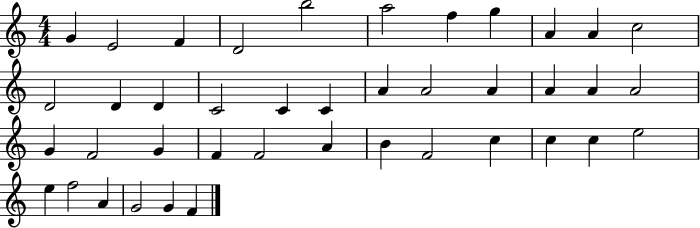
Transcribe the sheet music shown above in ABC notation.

X:1
T:
M:4/4
L:1/8
K:C
G2 E4 F2 | D4 b4 | a4 f2 g2 | A2 A2 c4 |
D4 D2 D2 | C4 C2 C2 | A2 A4 A2 | A2 A2 A4 |
G2 F4 G2 | F2 F4 A2 | B2 F4 c2 | c2 c2 e4 |
e2 f4 A2 | G4 G2 F2 |]